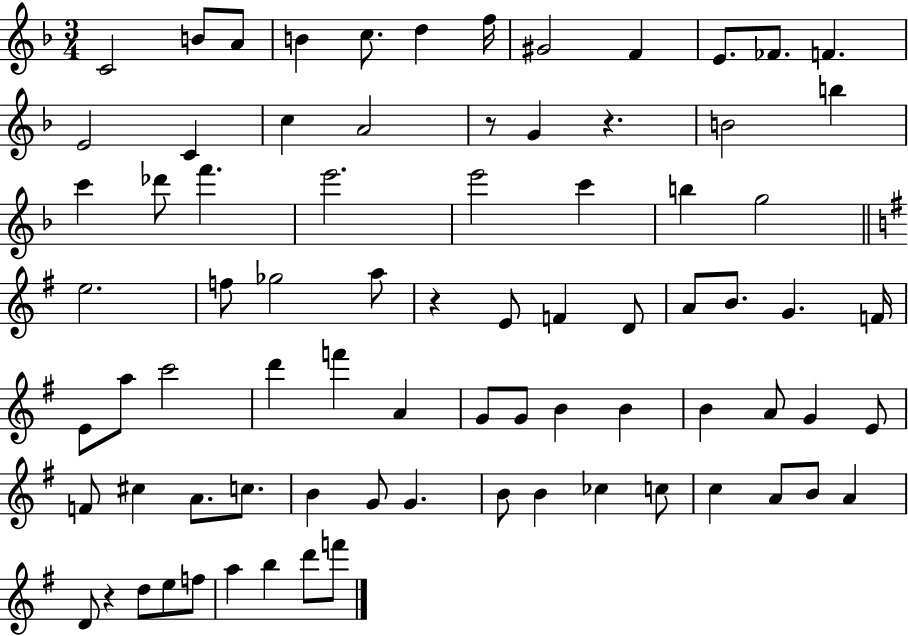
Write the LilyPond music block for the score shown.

{
  \clef treble
  \numericTimeSignature
  \time 3/4
  \key f \major
  c'2 b'8 a'8 | b'4 c''8. d''4 f''16 | gis'2 f'4 | e'8. fes'8. f'4. | \break e'2 c'4 | c''4 a'2 | r8 g'4 r4. | b'2 b''4 | \break c'''4 des'''8 f'''4. | e'''2. | e'''2 c'''4 | b''4 g''2 | \break \bar "||" \break \key g \major e''2. | f''8 ges''2 a''8 | r4 e'8 f'4 d'8 | a'8 b'8. g'4. f'16 | \break e'8 a''8 c'''2 | d'''4 f'''4 a'4 | g'8 g'8 b'4 b'4 | b'4 a'8 g'4 e'8 | \break f'8 cis''4 a'8. c''8. | b'4 g'8 g'4. | b'8 b'4 ces''4 c''8 | c''4 a'8 b'8 a'4 | \break d'8 r4 d''8 e''8 f''8 | a''4 b''4 d'''8 f'''8 | \bar "|."
}